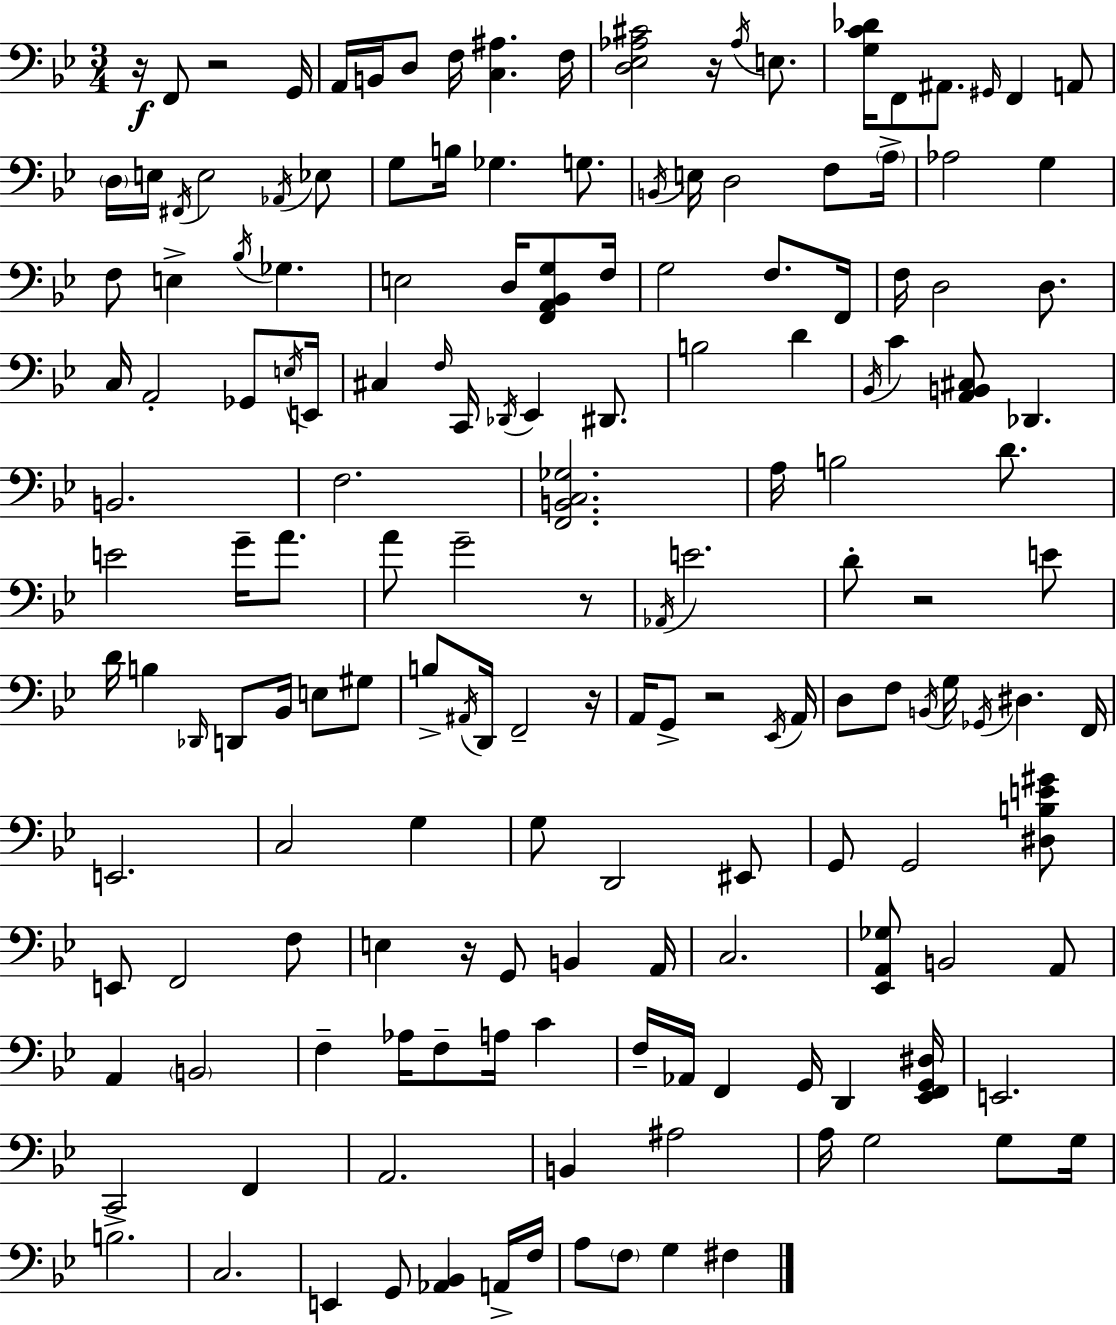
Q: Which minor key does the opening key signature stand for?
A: G minor